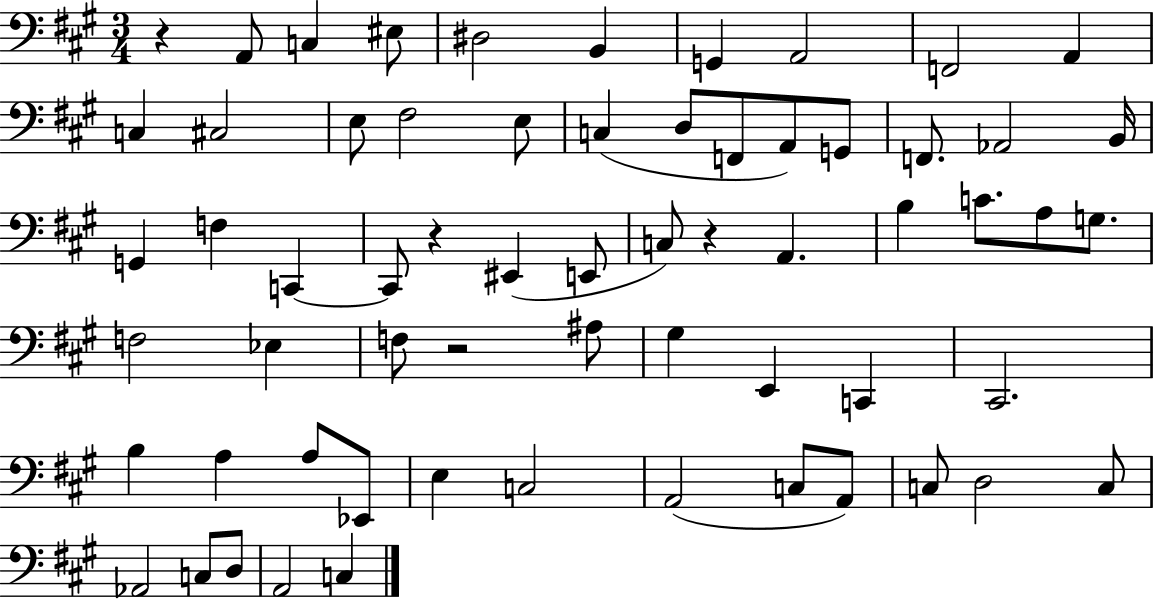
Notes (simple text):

R/q A2/e C3/q E#3/e D#3/h B2/q G2/q A2/h F2/h A2/q C3/q C#3/h E3/e F#3/h E3/e C3/q D3/e F2/e A2/e G2/e F2/e. Ab2/h B2/s G2/q F3/q C2/q C2/e R/q E#2/q E2/e C3/e R/q A2/q. B3/q C4/e. A3/e G3/e. F3/h Eb3/q F3/e R/h A#3/e G#3/q E2/q C2/q C#2/h. B3/q A3/q A3/e Eb2/e E3/q C3/h A2/h C3/e A2/e C3/e D3/h C3/e Ab2/h C3/e D3/e A2/h C3/q